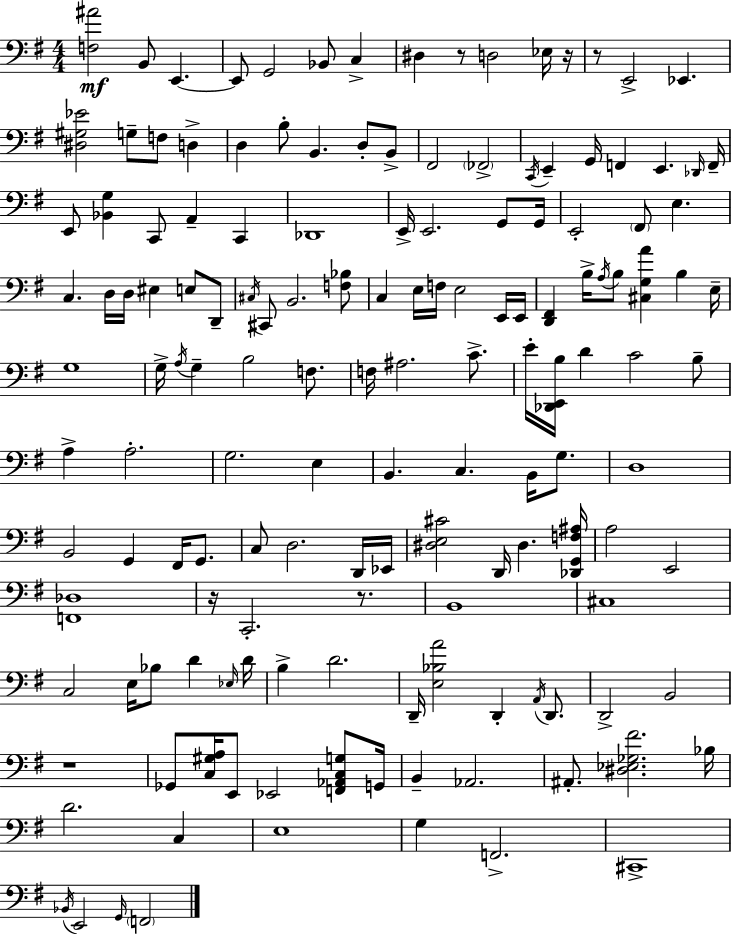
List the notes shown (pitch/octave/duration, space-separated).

[F3,A#4]/h B2/e E2/q. E2/e G2/h Bb2/e C3/q D#3/q R/e D3/h Eb3/s R/s R/e E2/h Eb2/q. [D#3,G#3,Eb4]/h G3/e F3/e D3/q D3/q B3/e B2/q. D3/e B2/e F#2/h Fb2/h {C2/s} E2/q G2/s F2/q E2/q. {Db2/s} F2/s E2/e [Bb2,G3]/q C2/e A2/q C2/q Db2/w E2/s E2/h. G2/e G2/s E2/h F#2/e E3/q. C3/q. D3/s D3/s E#3/q E3/e D2/e {C#3/s} C#2/e B2/h. [F3,Bb3]/e C3/q E3/s F3/s E3/h E2/s E2/s [D2,F#2]/q B3/s {A3/s} B3/e [C#3,G3,A4]/q B3/q E3/s G3/w G3/s {A3/s} G3/q B3/h F3/e. F3/s A#3/h. C4/e. E4/s [Db2,E2,B3]/s D4/q C4/h B3/e A3/q A3/h. G3/h. E3/q B2/q. C3/q. B2/s G3/e. D3/w B2/h G2/q F#2/s G2/e. C3/e D3/h. D2/s Eb2/s [D#3,E3,C#4]/h D2/s D#3/q. [Db2,G2,F3,A#3]/s A3/h E2/h [F2,Db3]/w R/s C2/h. R/e. B2/w C#3/w C3/h E3/s Bb3/e D4/q {Eb3/s} D4/s B3/q D4/h. D2/s [E3,Bb3,A4]/h D2/q {A2/s} D2/e. D2/h B2/h R/w Gb2/e [C3,G#3,A3]/s E2/e Eb2/h [F2,Ab2,C3,G3]/e G2/s B2/q Ab2/h. A#2/e. [D#3,Eb3,Gb3,F#4]/h. Bb3/s D4/h. C3/q E3/w G3/q F2/h. C#2/w {Bb2/s} E2/h {G2/s} F2/h